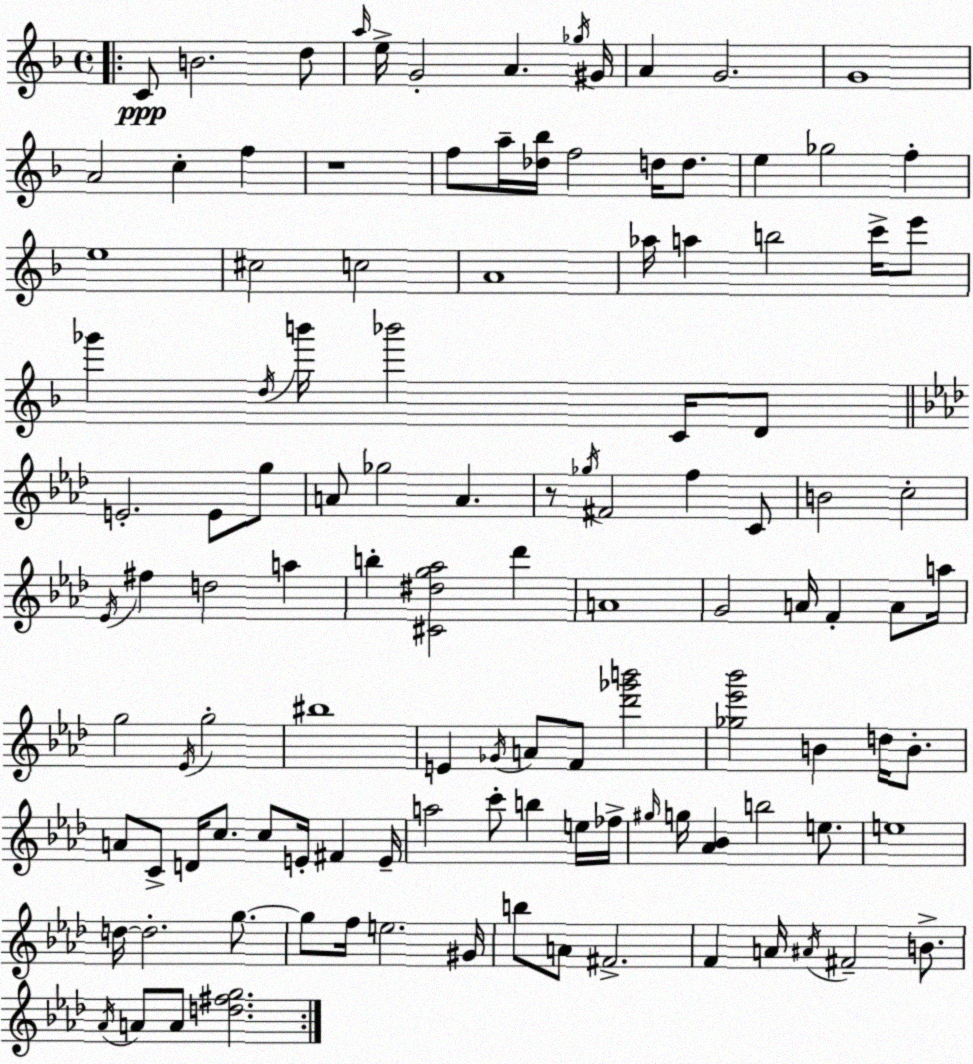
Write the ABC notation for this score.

X:1
T:
M:C
L:1/8
K:F
|: !ppp!C =B6 d | {a/2} !accent!e/2 .G4 A3 {/_g/2} ^G/2 | A2 G6 | G8 |
A4 .c2 f2 | z8 | f !tenuto!a/2 [_db]/2 f4 =d/2 =d3/2 | e2 _g4 .f2 |
e8 | ^c4 =c4 | A8 | _a/2 =a2 =b4 !accent!c'/2 e' |
_g'2 {/d/2} =b'/2 _b'4 C/2 D ||
K:Fm
.=E6 =E g | =A _g4 =A3 | z {/_g/2} ^F4 =f2 C | =B4 .c4 |
{/E/2} ^f2 =d4 =a2 | .=b2 [^C^dga]4 _d'2 | =A8 | G4 =A/2 .F2 =A =a/2 |
g4 {/E/2} .g4 | ^b8 | =E2 {/_G/2} =A F [d'_g'=b']4 | [_ge'b']4 =B2 =d/2 .=B3/2 |
=A !accent!C =D/2 c3/2 c .=E/2 ^F2 !tenuto!=E/2 | =a4 .c' =b2 =e/2 !accent!_f/2 | {^g/2} =g/2 [AB]2 =b4 =e3/2 | =e8 |
=d/2- .=d6 g3/2- | g f/2 =e6 ^G/2 | =b =A !accent!^F6 | F2 =A/2 {/^A/2} !tenuto!^F4 !accent!=B3/2 |
{/A/2} =A =A [=d^fg]6 :|